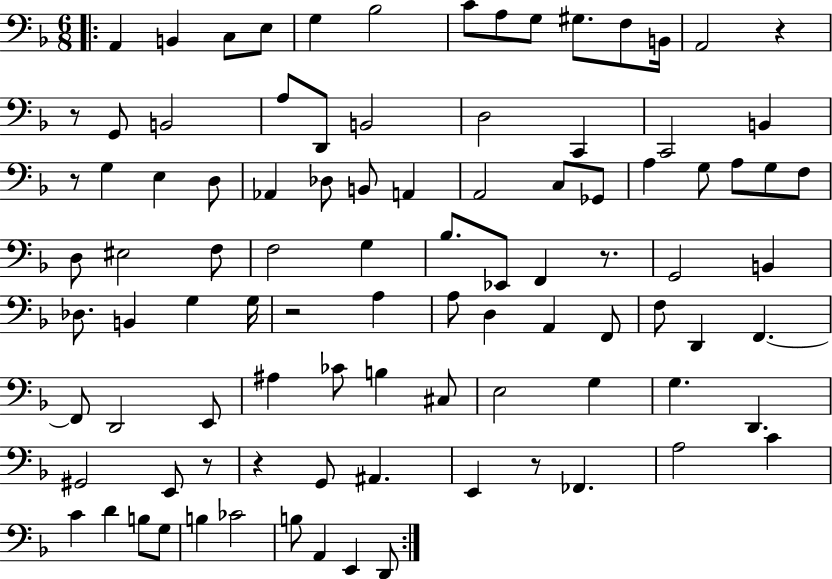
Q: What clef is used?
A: bass